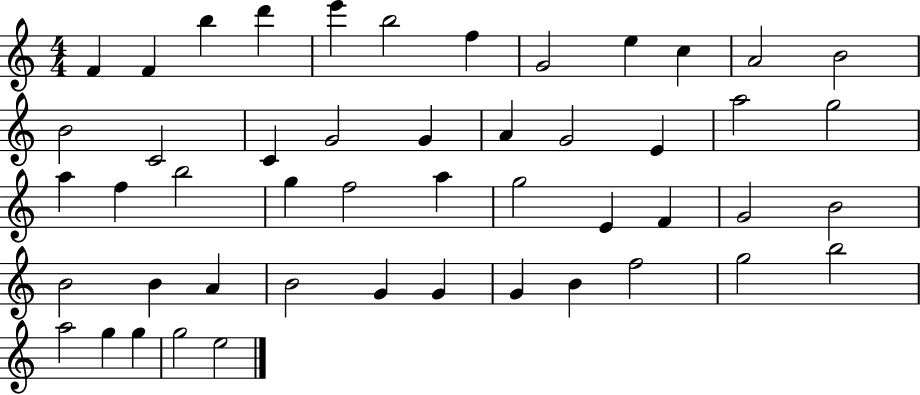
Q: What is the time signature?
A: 4/4